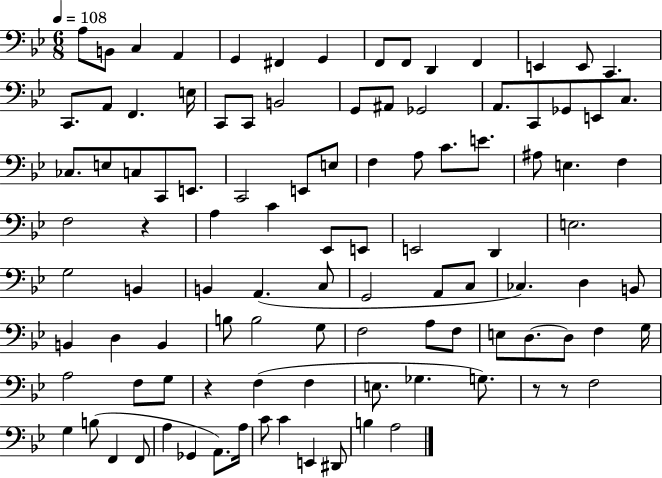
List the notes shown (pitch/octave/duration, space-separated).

A3/e B2/e C3/q A2/q G2/q F#2/q G2/q F2/e F2/e D2/q F2/q E2/q E2/e C2/q. C2/e. A2/e F2/q. E3/s C2/e C2/e B2/h G2/e A#2/e Gb2/h A2/e. C2/e Gb2/e E2/e C3/e. Cb3/e. E3/e C3/e C2/e E2/e. C2/h E2/e E3/e F3/q A3/e C4/e. E4/e. A#3/e E3/q. F3/q F3/h R/q A3/q C4/q Eb2/e E2/e E2/h D2/q E3/h. G3/h B2/q B2/q A2/q. C3/e G2/h A2/e C3/e Cb3/q. D3/q B2/e B2/q D3/q B2/q B3/e B3/h G3/e F3/h A3/e F3/e E3/e D3/e. D3/e F3/q G3/s A3/h F3/e G3/e R/q F3/q F3/q E3/e. Gb3/q. G3/e. R/e R/e F3/h G3/q B3/e F2/q F2/e A3/q Gb2/q A2/e. A3/s C4/e C4/q E2/q D#2/e B3/q A3/h